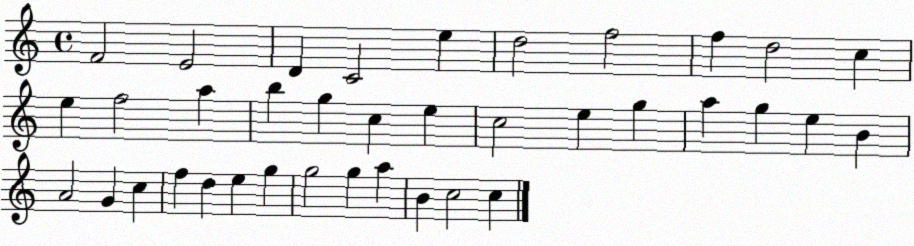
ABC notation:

X:1
T:
M:C
L:1/8
K:C
F4 E4 | D2 C4 e2 | d4 f4 | f2 d4 c2 |
e2 f4 a2 | b2 g2 c2 e2 | c4 e2 g2 | a2 g2 e2 B2 |
A4 G2 c2 | f2 d2 e2 g2 | g4 g2 a2 | B2 c4 c2 |]